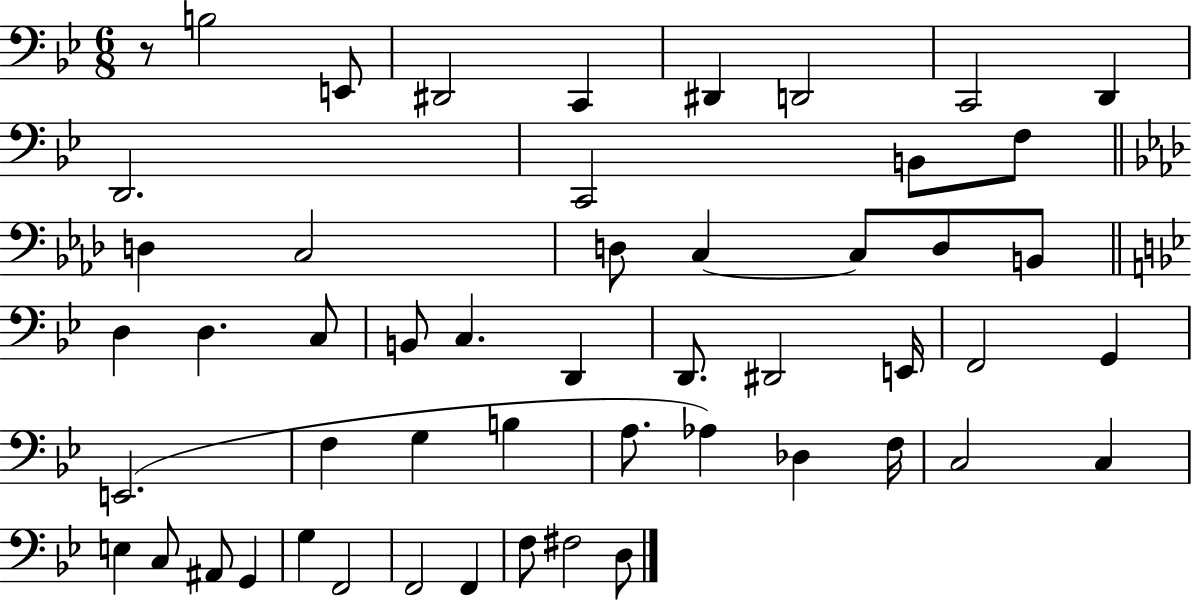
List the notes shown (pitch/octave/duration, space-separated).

R/e B3/h E2/e D#2/h C2/q D#2/q D2/h C2/h D2/q D2/h. C2/h B2/e F3/e D3/q C3/h D3/e C3/q C3/e D3/e B2/e D3/q D3/q. C3/e B2/e C3/q. D2/q D2/e. D#2/h E2/s F2/h G2/q E2/h. F3/q G3/q B3/q A3/e. Ab3/q Db3/q F3/s C3/h C3/q E3/q C3/e A#2/e G2/q G3/q F2/h F2/h F2/q F3/e F#3/h D3/e